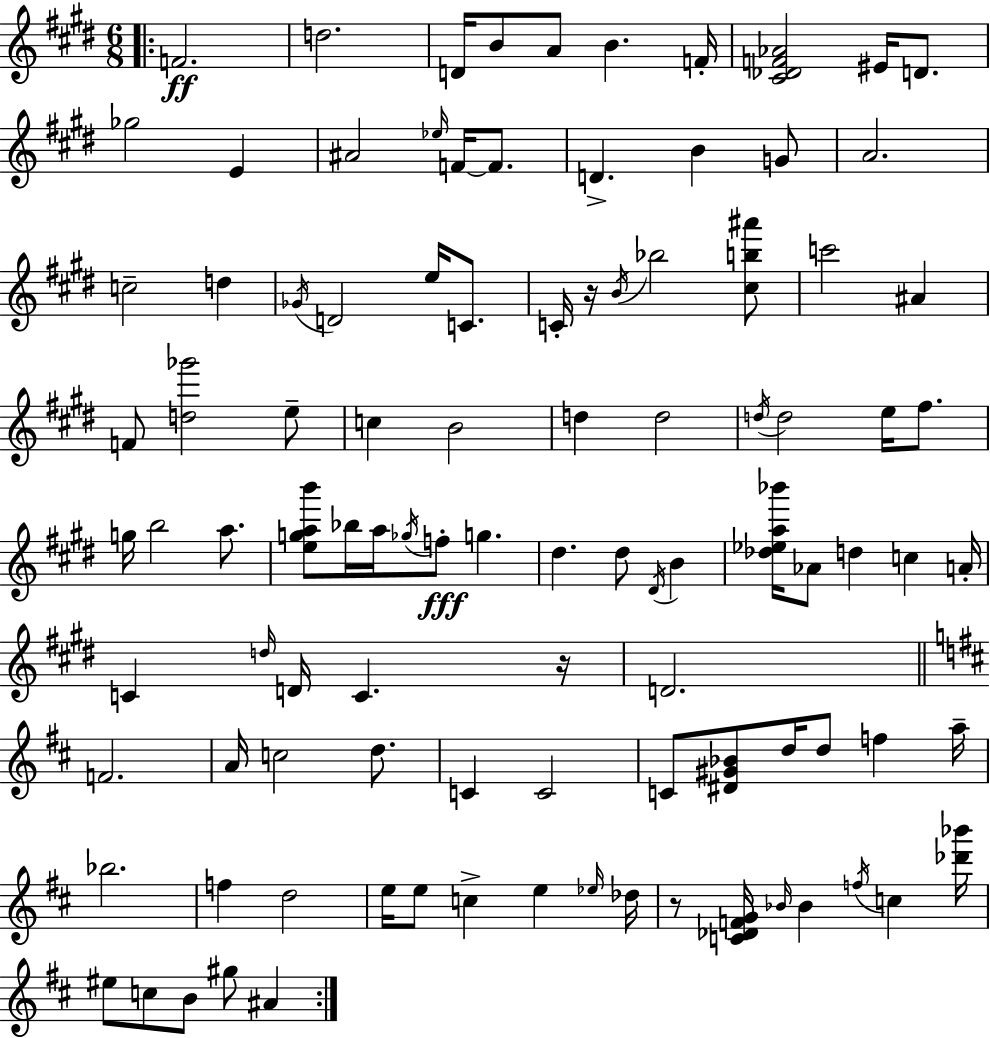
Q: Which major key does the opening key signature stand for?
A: E major